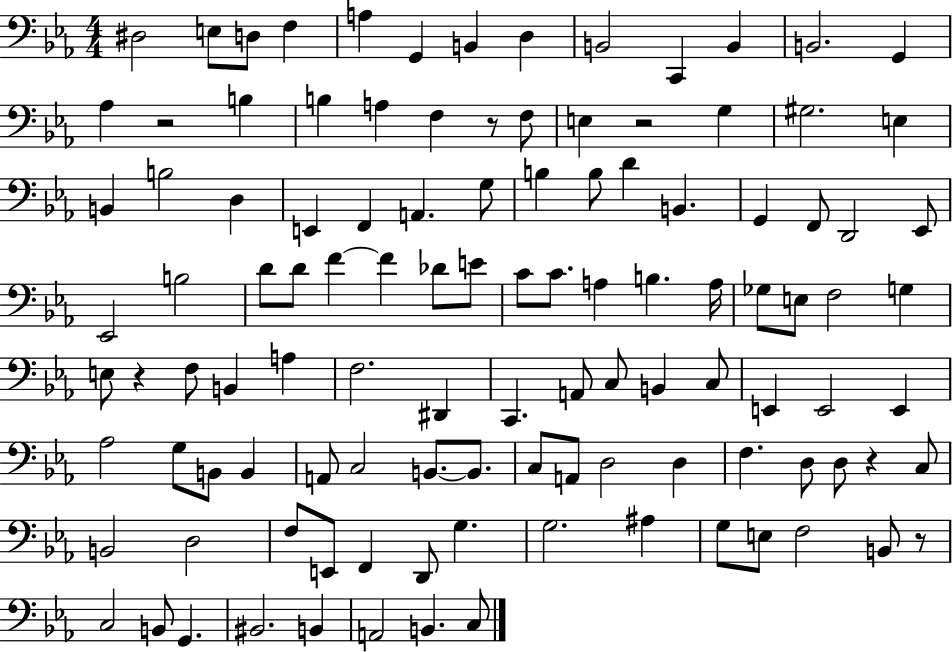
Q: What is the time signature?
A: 4/4